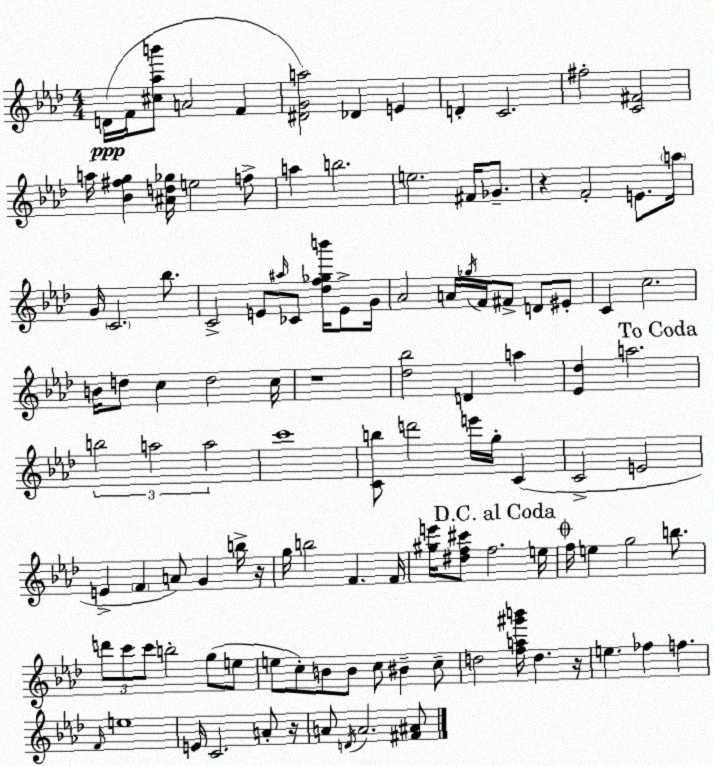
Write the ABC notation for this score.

X:1
T:
M:4/4
L:1/8
K:Fm
(!ppp!=D/2 F/2 [^ca=b'] =A4 F2 | [^DG=a]4) _D2 =E2 | .=D2 C6 | .^f4 [C^F]4 |
=a/2 [B^fg]2 [^A=d_g]/2 =e4 !accent!=f | =a2 =b6 | =e6 ^F/2 !tenuto!_G3/2 | z2 .F4 =E3/2 =a/2 |
G/2 C6 b3/2 | !accent!C4 =E {^a/2} _C [df_g=b']/2 !accent!=E =G/2 | A4 =A/2 {/_g/2} F/2 !accent!^F =D .^E | C2 c6 |
=B/2 =d c2 =d4 c/2 | z8 | [db]4 =D2 =a2 | [Ed]2 =a6 "^To Coda"|
(3=b4 =a4 =a4 | c'8 | [C=b] =d'4 =e'/2 .g/2 (C2 | !accent!C4 =E4 |
!accent!=E2 F2 =A) G2 !accent!=b/2 z/2 | g/2 =b4 F3 F/2 | [^g=e']/2 [^df^c'] f6 =e/2 "^D.C. al Coda"| !coda!f/2 =e2 g4 =b3/2 |
(3=d' c' c' .=b4 (g =e | =e .c) =B =B c !tenuto!^B2 !tenuto!c | =d4 [f=a^g'=b']/2 =d3 z/2 | =e3 _f2 =f3 |
{F/2} =e8 | =E/2 C6 .=A z/2 | =A {/=D/2} =A6 [^F^A] |]